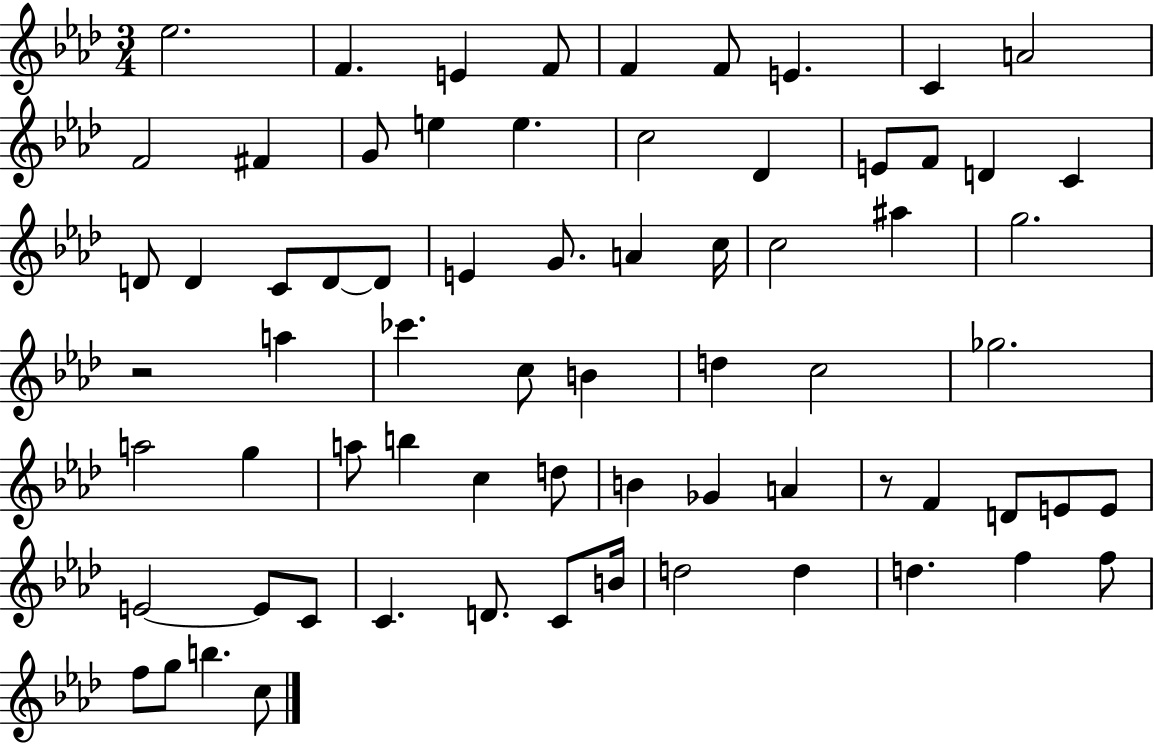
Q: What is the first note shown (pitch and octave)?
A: Eb5